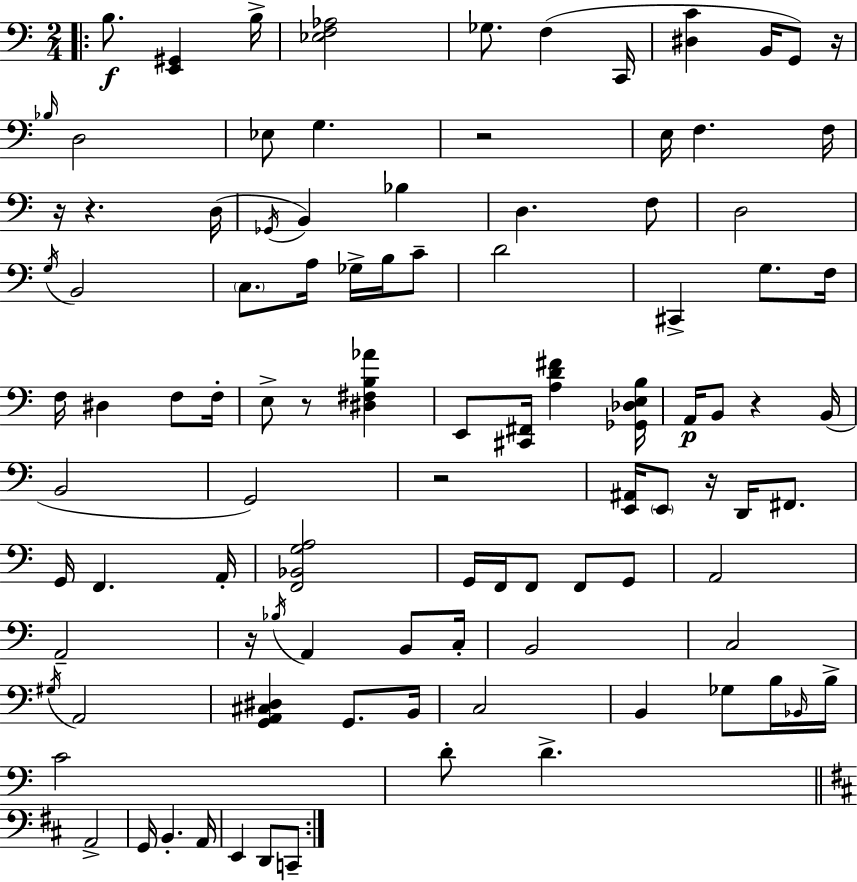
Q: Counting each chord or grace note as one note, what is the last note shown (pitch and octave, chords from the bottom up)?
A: C2